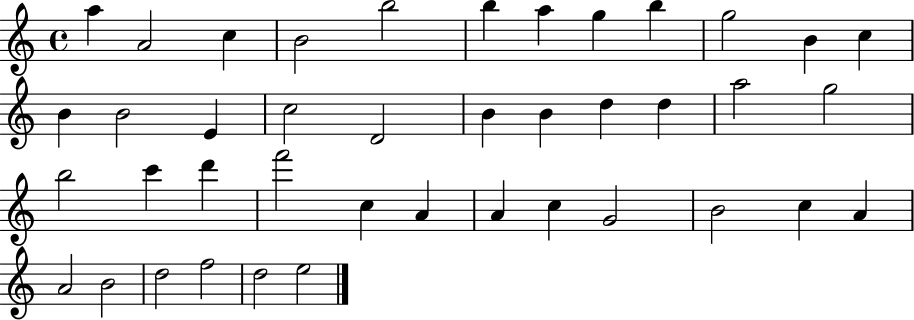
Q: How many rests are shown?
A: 0